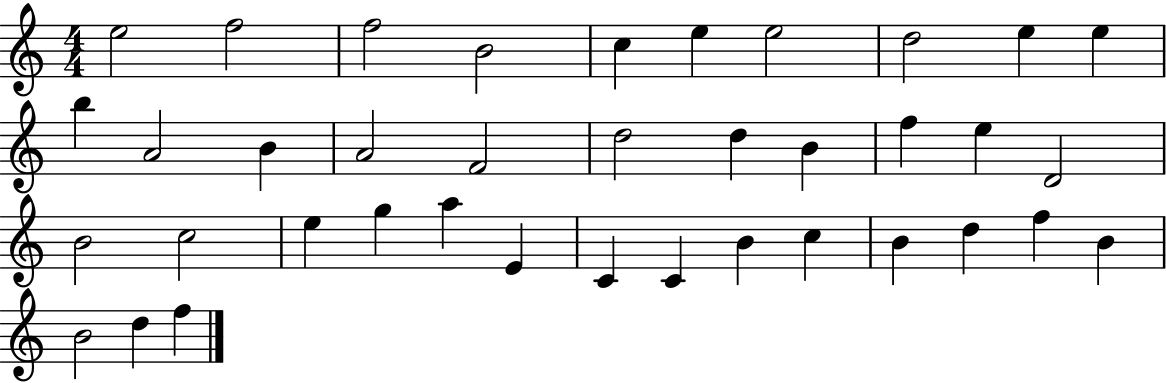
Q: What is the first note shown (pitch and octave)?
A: E5